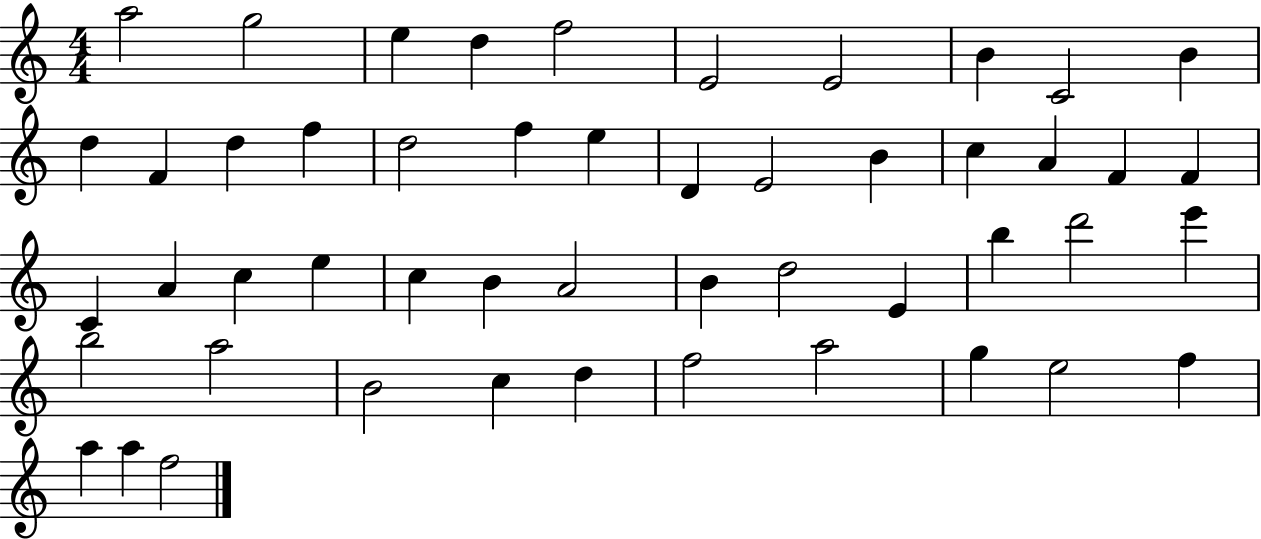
X:1
T:
M:4/4
L:1/8
K:C
a4 g4 | e2 d2 f4 | E4 E4 | B2 C4 B2 |
d2 F2 d2 f2 | d4 f2 e2 | D2 E4 B2 | c2 A2 F2 F2 |
C2 A2 c2 e2 | c2 B2 A4 | B2 d4 E2 | b2 d'4 e'2 |
b4 a4 | B4 c2 d2 | f4 a4 | g2 e4 f2 |
a2 a2 f4 |]